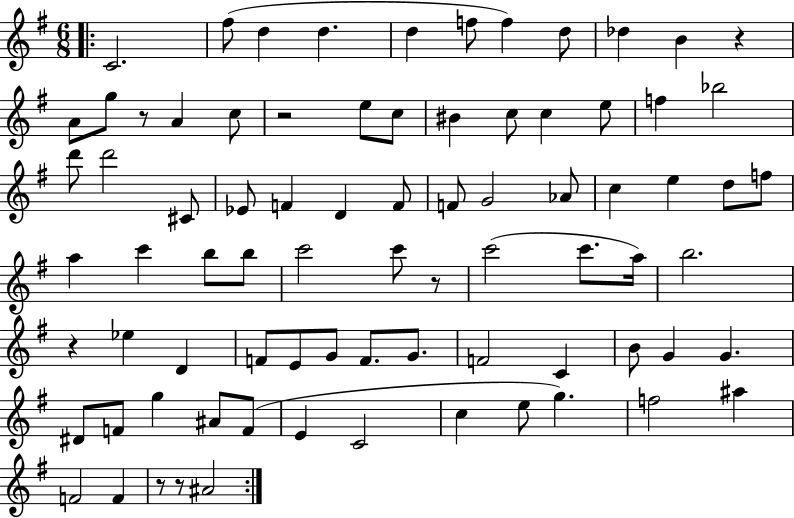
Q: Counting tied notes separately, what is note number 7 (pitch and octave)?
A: F5